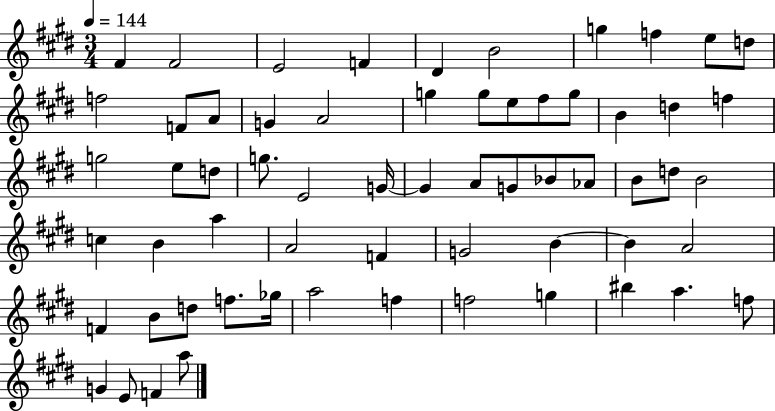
F#4/q F#4/h E4/h F4/q D#4/q B4/h G5/q F5/q E5/e D5/e F5/h F4/e A4/e G4/q A4/h G5/q G5/e E5/e F#5/e G5/e B4/q D5/q F5/q G5/h E5/e D5/e G5/e. E4/h G4/s G4/q A4/e G4/e Bb4/e Ab4/e B4/e D5/e B4/h C5/q B4/q A5/q A4/h F4/q G4/h B4/q B4/q A4/h F4/q B4/e D5/e F5/e. Gb5/s A5/h F5/q F5/h G5/q B#5/q A5/q. F5/e G4/q E4/e F4/q A5/e